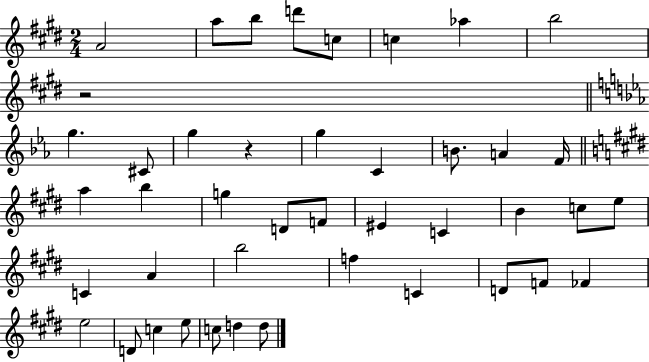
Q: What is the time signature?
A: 2/4